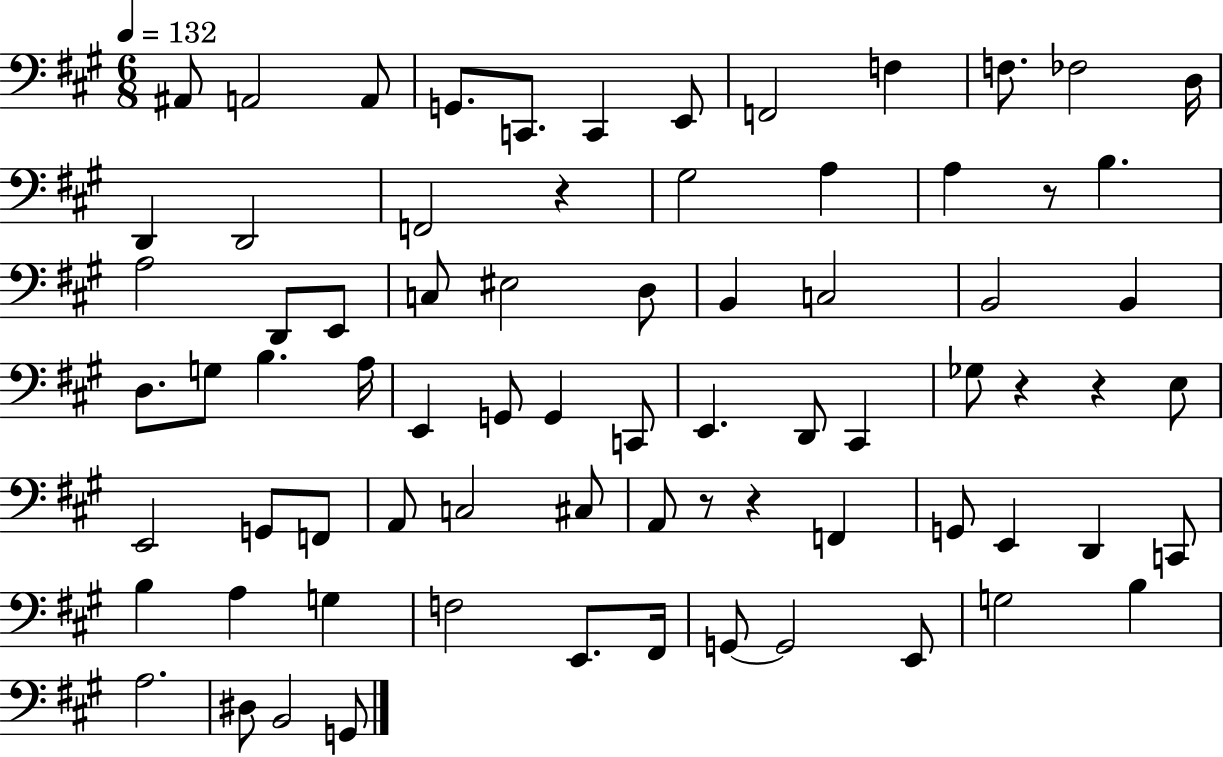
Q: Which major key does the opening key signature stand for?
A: A major